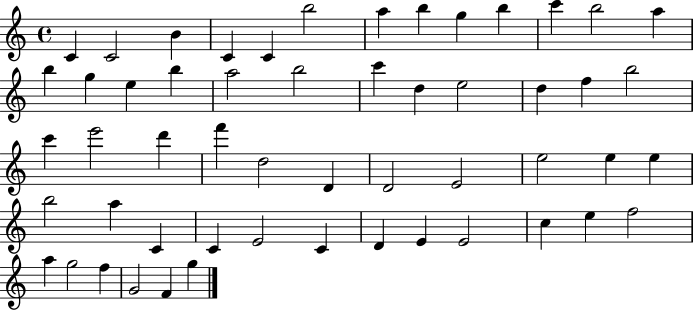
C4/q C4/h B4/q C4/q C4/q B5/h A5/q B5/q G5/q B5/q C6/q B5/h A5/q B5/q G5/q E5/q B5/q A5/h B5/h C6/q D5/q E5/h D5/q F5/q B5/h C6/q E6/h D6/q F6/q D5/h D4/q D4/h E4/h E5/h E5/q E5/q B5/h A5/q C4/q C4/q E4/h C4/q D4/q E4/q E4/h C5/q E5/q F5/h A5/q G5/h F5/q G4/h F4/q G5/q